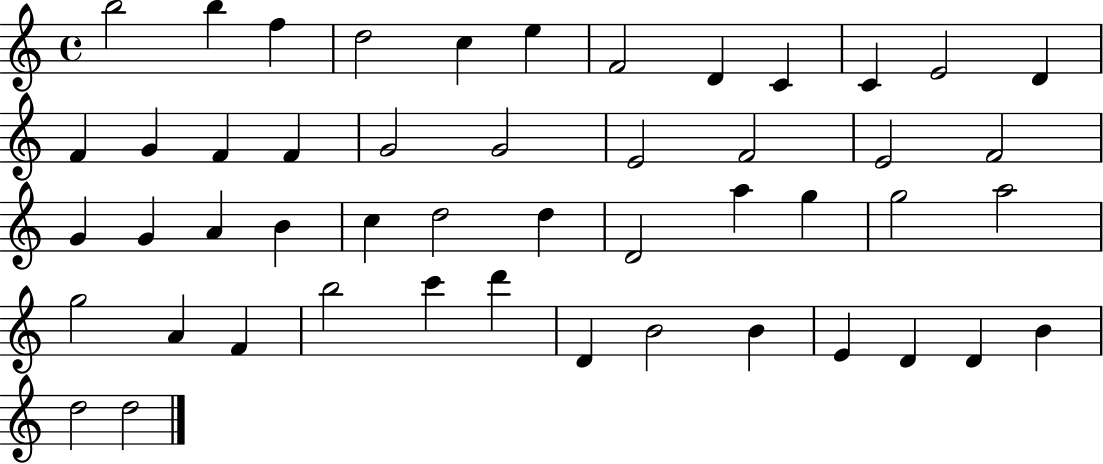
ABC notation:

X:1
T:
M:C
L:1/8
K:C
b4 b2 f2 | d4 c2 e2 | F4 D2 C2 | C2 E4 D2 |
F2 G2 F2 F2 | G4 G4 | E4 F4 | E4 F4 |
G2 G2 A2 B2 | c2 d4 d2 | D4 a2 g2 | g4 a4 |
g4 A2 F2 | b4 c'2 d'2 | D2 B4 B2 | E2 D2 D2 B2 |
d4 d4 |]